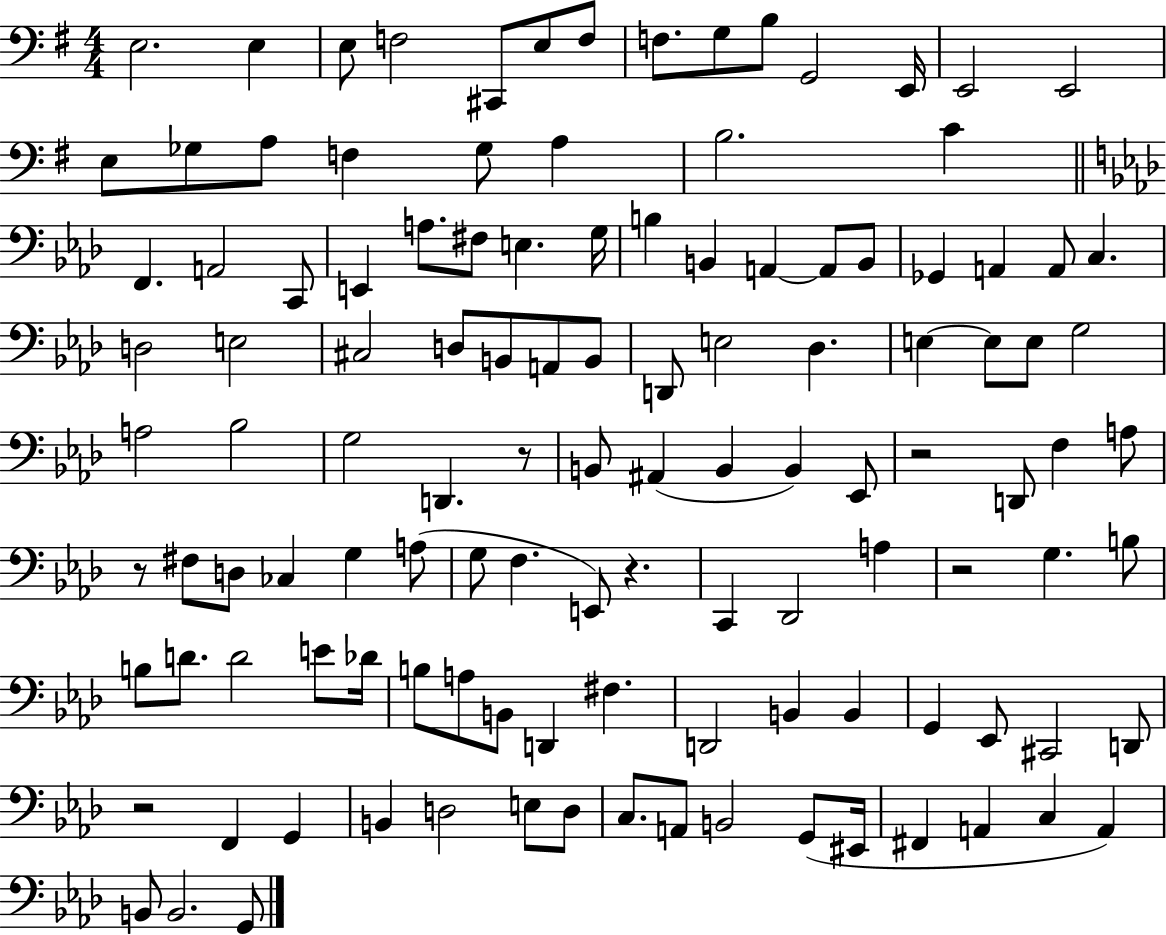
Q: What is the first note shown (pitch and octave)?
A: E3